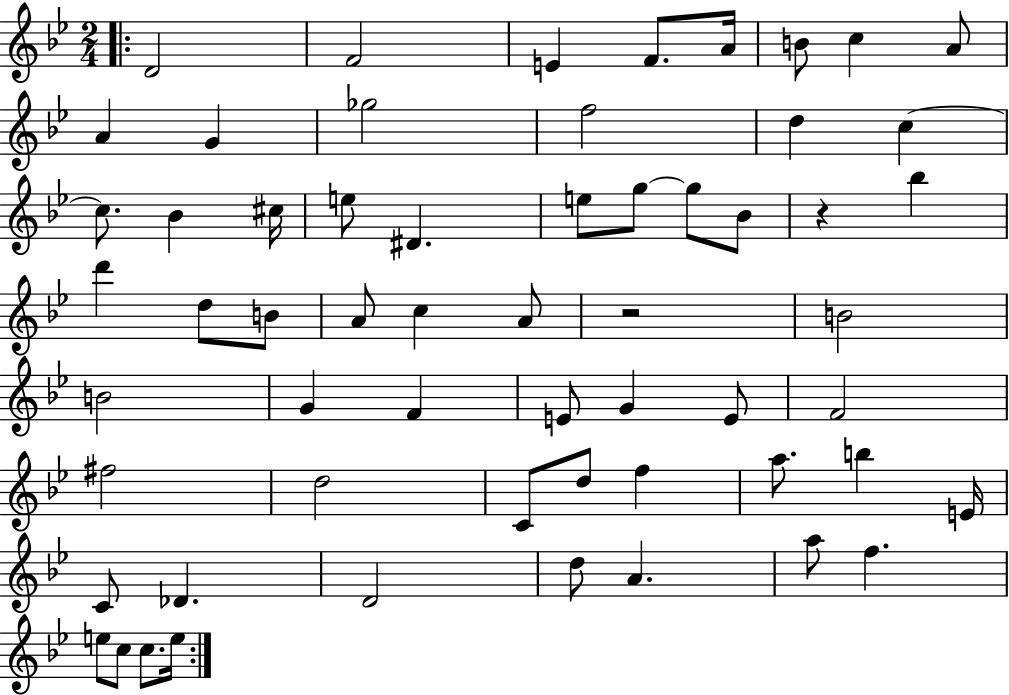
X:1
T:
M:2/4
L:1/8
K:Bb
|: D4 | F4 | =E2 F3/2 A/2 | =B c2 A |
A2 G2 | _g4 | f4 | d2 c2- |
c3/2 B2 ^c/2 | =e ^D3 | =e g- g B | z2 b2 |
d'2 d =B | A c2 A | z4 | =B4 |
=B4 | G2 F2 | =E G2 =E | F4 |
^f4 | d4 | C d f2 | a3/2 =b2 =E/2 |
C _D3 | D4 | d A3 | a f3 |
=e c c3/2 =e/2 :|